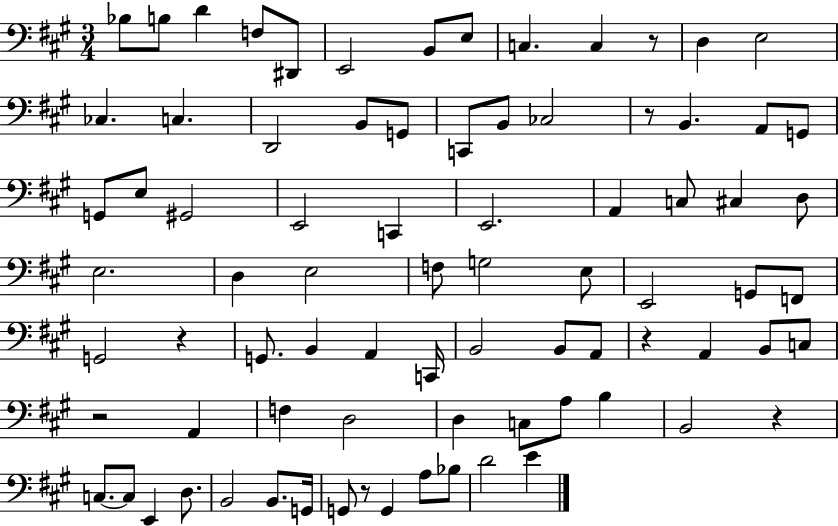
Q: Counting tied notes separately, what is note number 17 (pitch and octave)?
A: G2